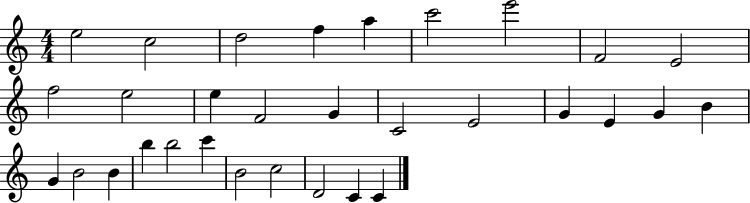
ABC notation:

X:1
T:
M:4/4
L:1/8
K:C
e4 c4 | d4 f2 a2 | c'4 e'4 | F4 E4 |
f4 e4 | e2 F4 G2 | C4 E4 | G2 E2 G2 B2 |
G2 B4 B2 | b2 b4 c'2 | B4 c4 | D4 C2 C2 |]